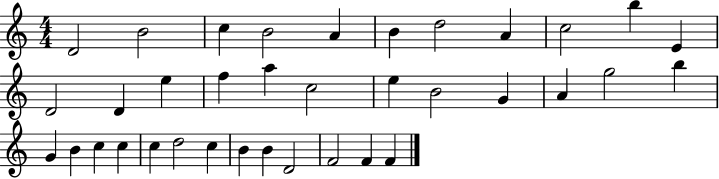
D4/h B4/h C5/q B4/h A4/q B4/q D5/h A4/q C5/h B5/q E4/q D4/h D4/q E5/q F5/q A5/q C5/h E5/q B4/h G4/q A4/q G5/h B5/q G4/q B4/q C5/q C5/q C5/q D5/h C5/q B4/q B4/q D4/h F4/h F4/q F4/q